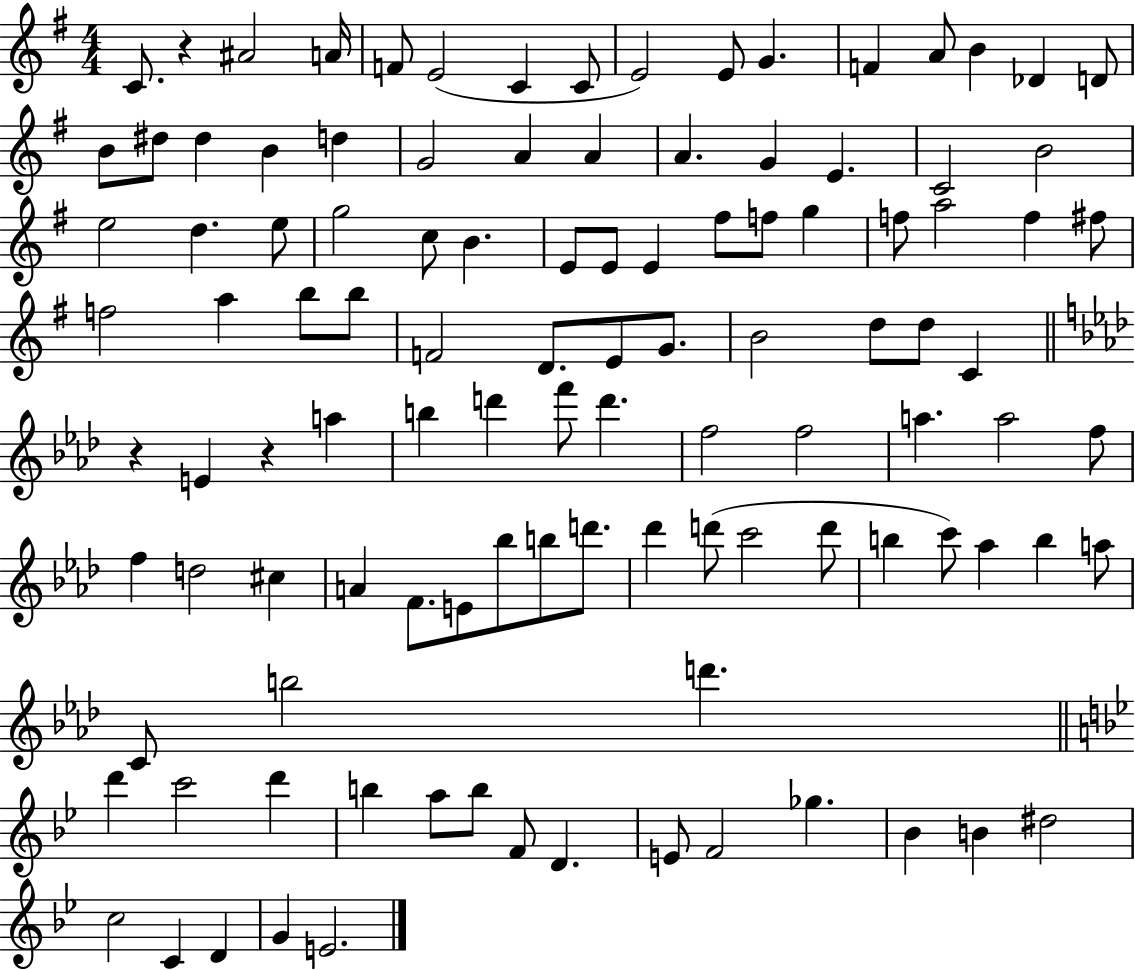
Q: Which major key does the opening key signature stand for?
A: G major